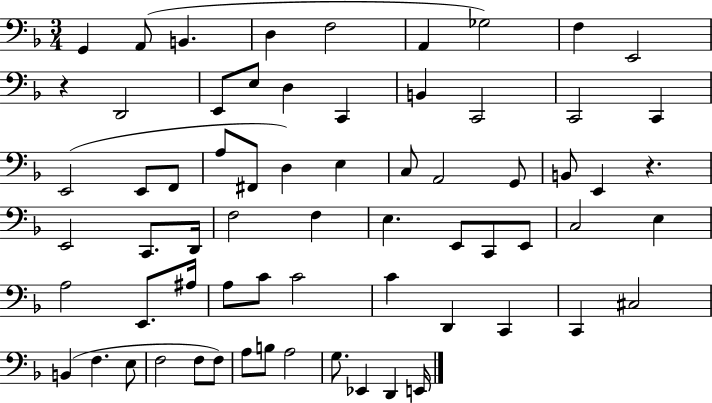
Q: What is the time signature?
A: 3/4